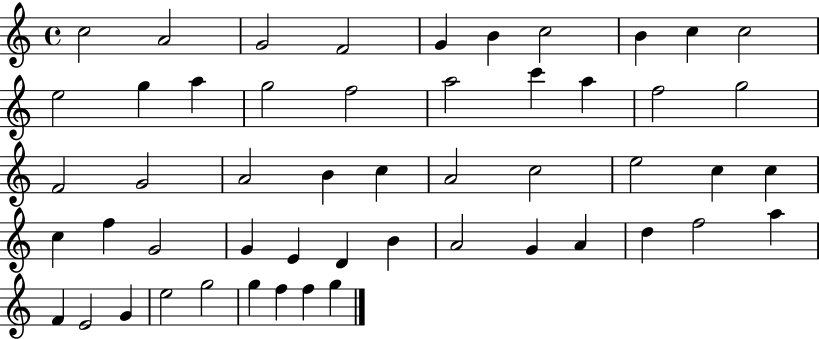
C5/h A4/h G4/h F4/h G4/q B4/q C5/h B4/q C5/q C5/h E5/h G5/q A5/q G5/h F5/h A5/h C6/q A5/q F5/h G5/h F4/h G4/h A4/h B4/q C5/q A4/h C5/h E5/h C5/q C5/q C5/q F5/q G4/h G4/q E4/q D4/q B4/q A4/h G4/q A4/q D5/q F5/h A5/q F4/q E4/h G4/q E5/h G5/h G5/q F5/q F5/q G5/q